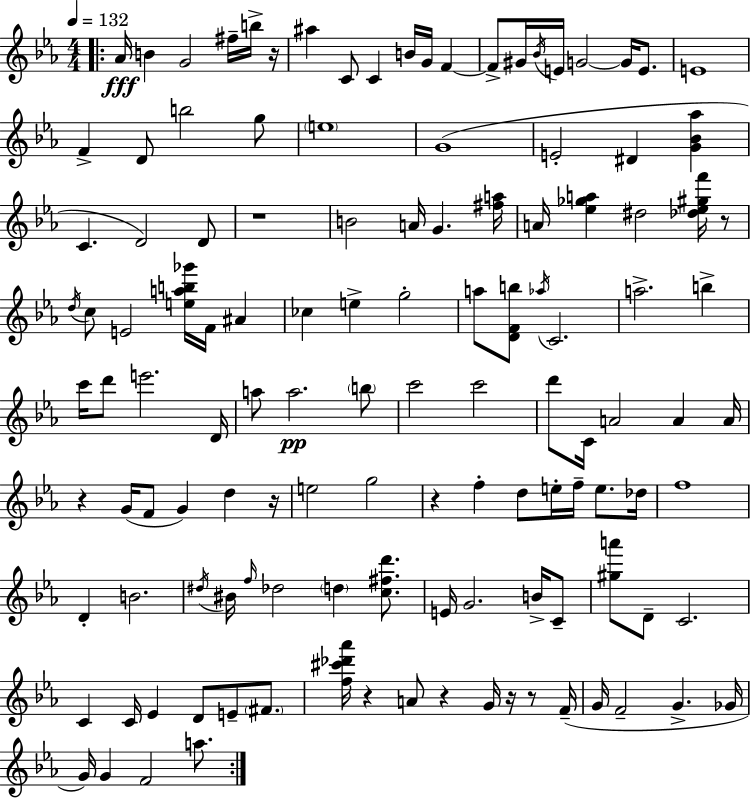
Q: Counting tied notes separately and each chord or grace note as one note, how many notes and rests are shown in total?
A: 124